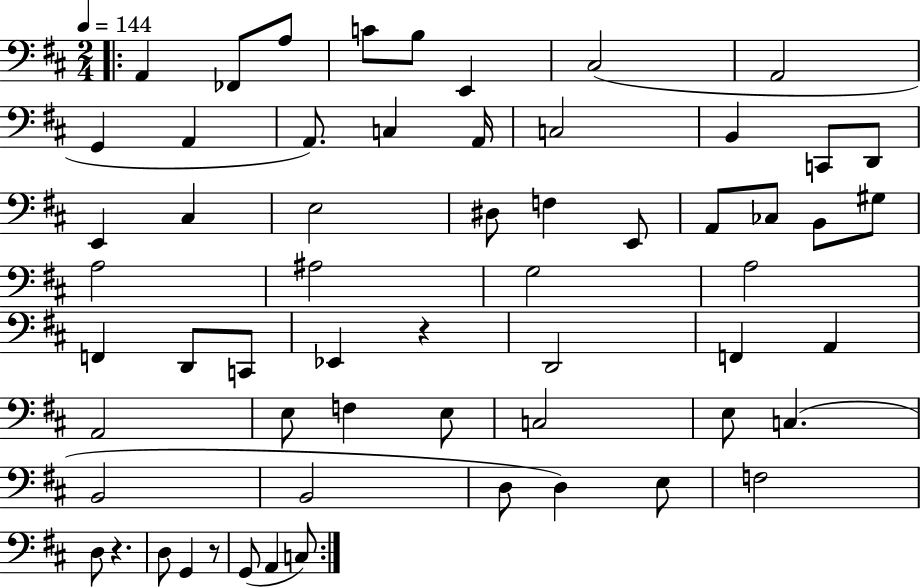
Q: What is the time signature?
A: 2/4